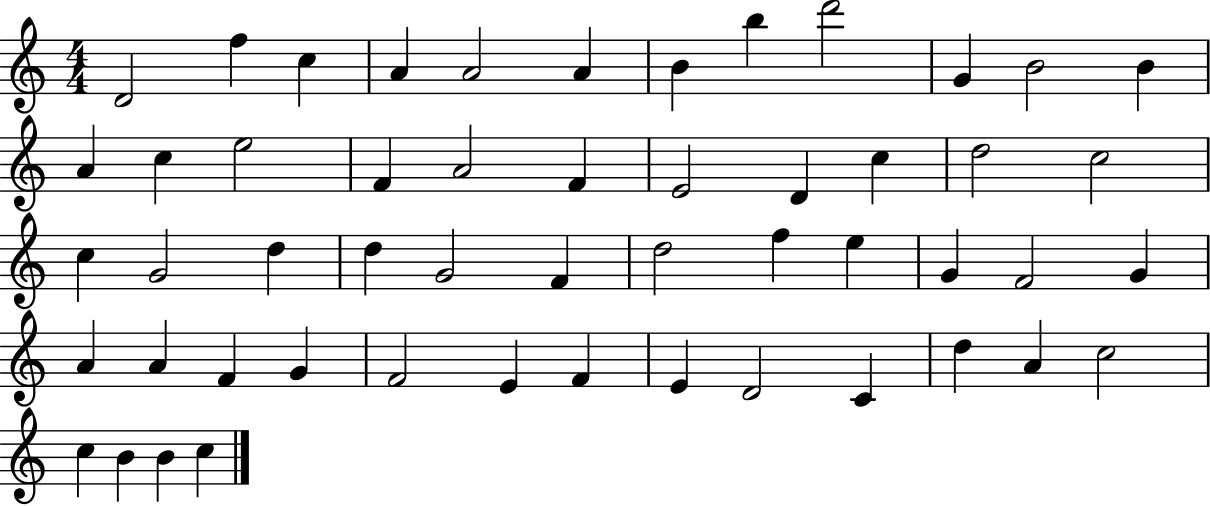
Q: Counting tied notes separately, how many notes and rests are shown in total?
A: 52